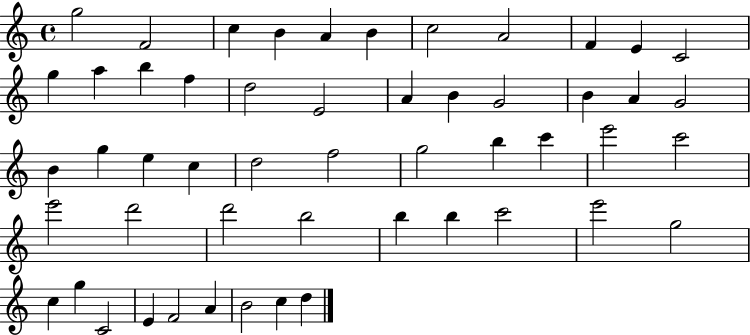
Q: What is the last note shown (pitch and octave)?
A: D5